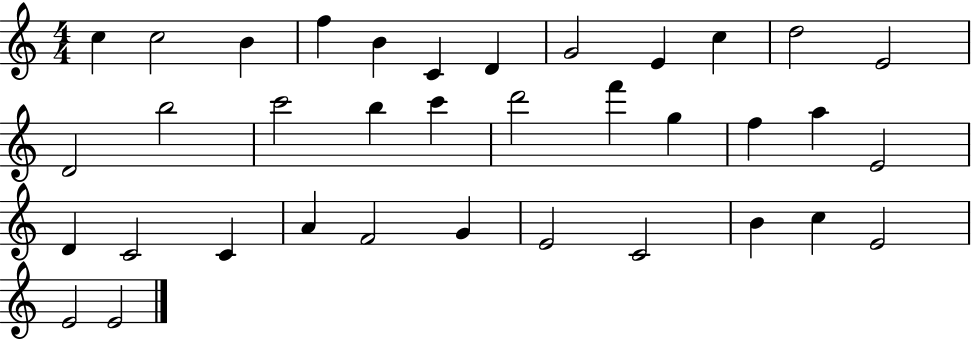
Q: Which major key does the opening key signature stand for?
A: C major